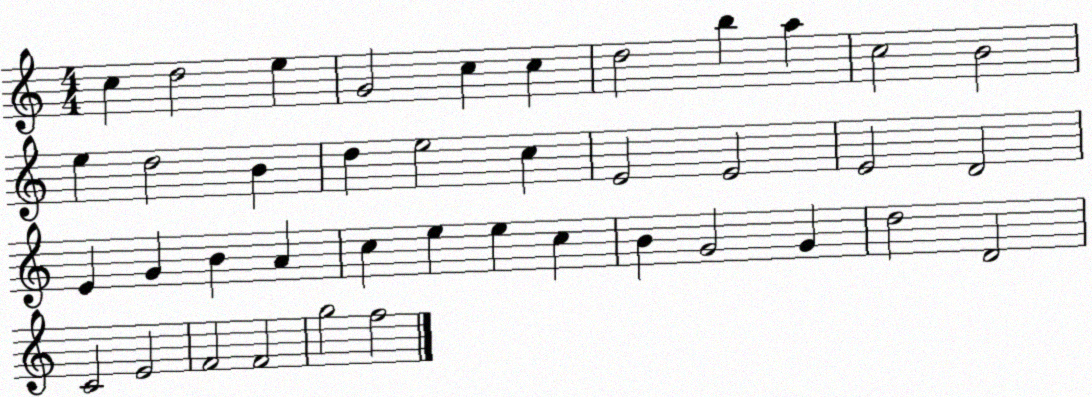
X:1
T:
M:4/4
L:1/8
K:C
c2 d4 e2 | G4 c2 c2 | d4 b2 a2 | c4 B4 |
e2 d4 B2 | d2 e4 c2 | E4 E4 | E4 D4 |
E2 G2 B2 A2 | c2 e2 e2 c2 | B2 G4 G2 | d4 D4 |
C4 E4 | F4 F4 | g4 f4 |]